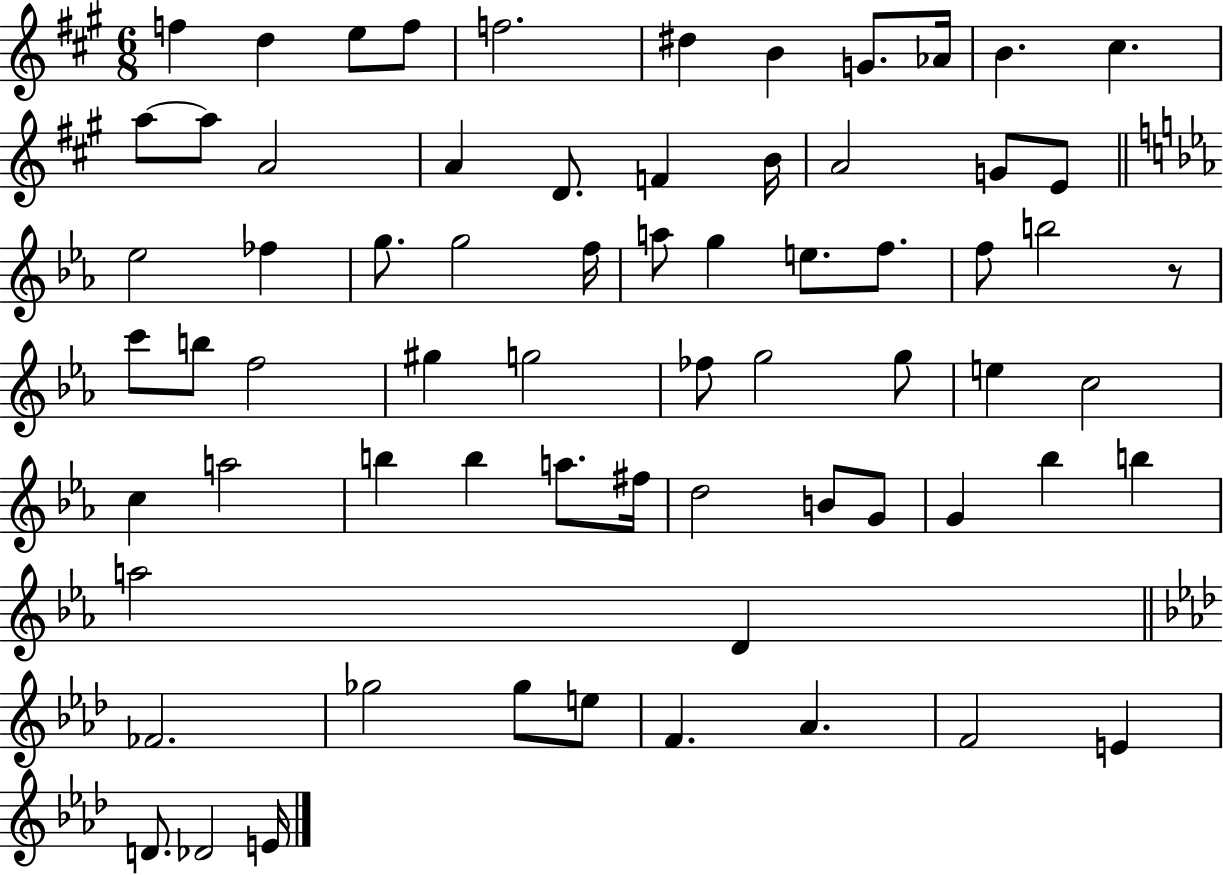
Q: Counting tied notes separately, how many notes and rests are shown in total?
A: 68